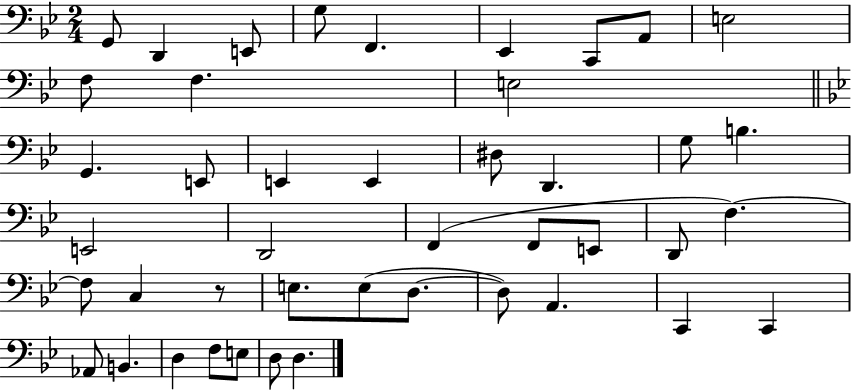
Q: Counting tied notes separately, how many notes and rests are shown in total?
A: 44